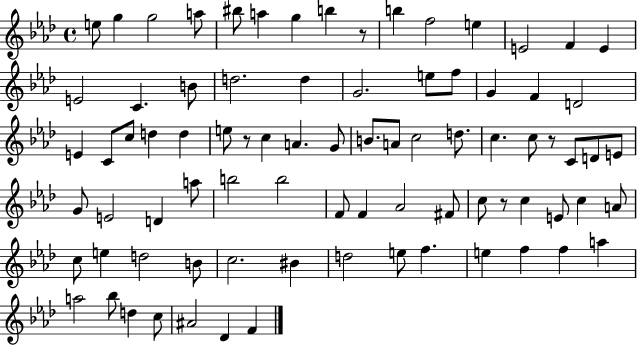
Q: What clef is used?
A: treble